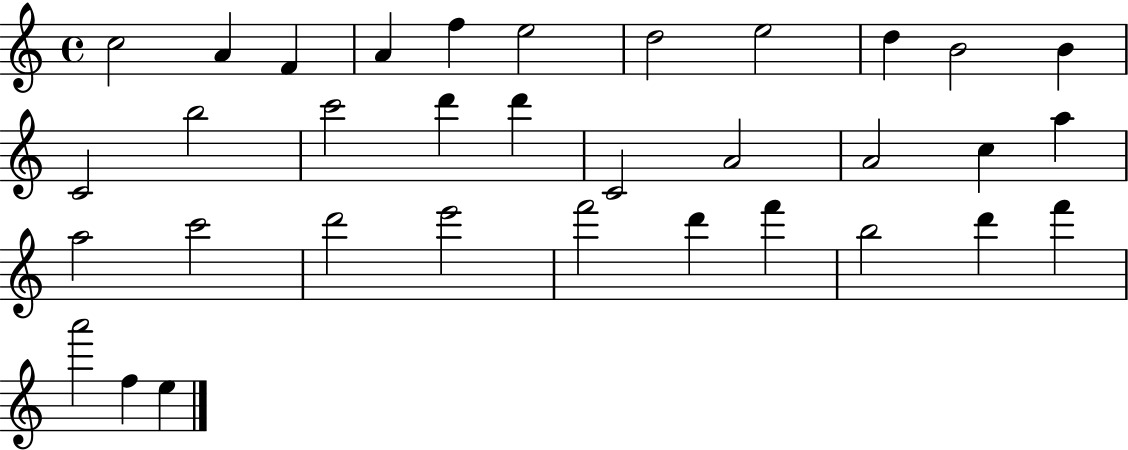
C5/h A4/q F4/q A4/q F5/q E5/h D5/h E5/h D5/q B4/h B4/q C4/h B5/h C6/h D6/q D6/q C4/h A4/h A4/h C5/q A5/q A5/h C6/h D6/h E6/h F6/h D6/q F6/q B5/h D6/q F6/q A6/h F5/q E5/q